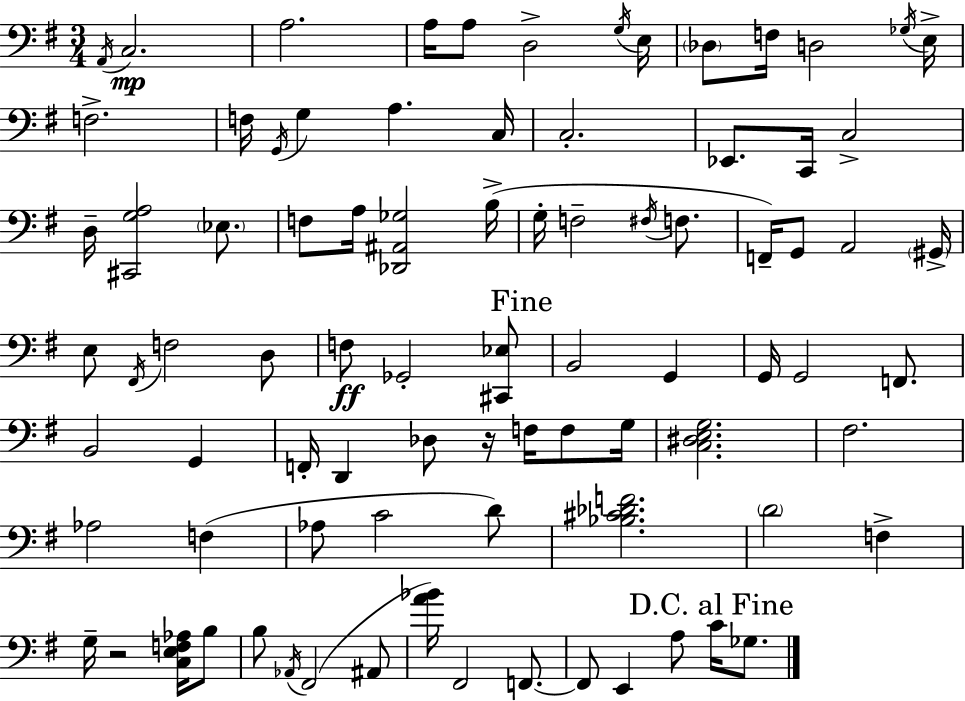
{
  \clef bass
  \numericTimeSignature
  \time 3/4
  \key g \major
  \acciaccatura { a,16 }\mp c2. | a2. | a16 a8 d2-> \acciaccatura { g16 } e16 | \parenthesize des8 f16 d2 \acciaccatura { ges16 } e16-> | \break f2.-> | f16 \acciaccatura { g,16 } g4 a4. c16 | c2.-. | ees,8. c,16 c2-> | \break d16-- <cis, g a>2 \parenthesize ees8. | f8 a16 <des, ais, ges>2 b16->( | g16-. f2-- \acciaccatura { fis16 } f8. | f,16--) g,8 a,2 \parenthesize gis,16-> | \break e8 \acciaccatura { fis,16 } f2 d8 | f8\ff ges,2-. <cis, ees>8 | \once \override Score.RehearsalMark.break-visibility = #begin-of-line-invisible \once \override Score.RehearsalMark.self-alignment-X = #RIGHT \mark "Fine" b,2 g,4 | g,16 g,2 f,8. | \break b,2 g,4 | f,16-. d,4 des8 r16 f16 f8 g16 | <c dis e g>2. | fis2. | \break aes2 f4( | aes8 c'2 d'8) | <bes cis' des' f'>2. | \parenthesize d'2 f4-> | \break g16-- r2 <c e f aes>16 b8 | b8 \acciaccatura { aes,16 }( fis,2 ais,8 | <a' bes'>16) fis,2 f,8.~ | f,8 e,4 a8 c'16 ges8. | \break \once \override Score.RehearsalMark.break-visibility = #begin-of-line-invisible \once \override Score.RehearsalMark.self-alignment-X = #RIGHT \mark "D.C. al Fine" \bar "|."
}